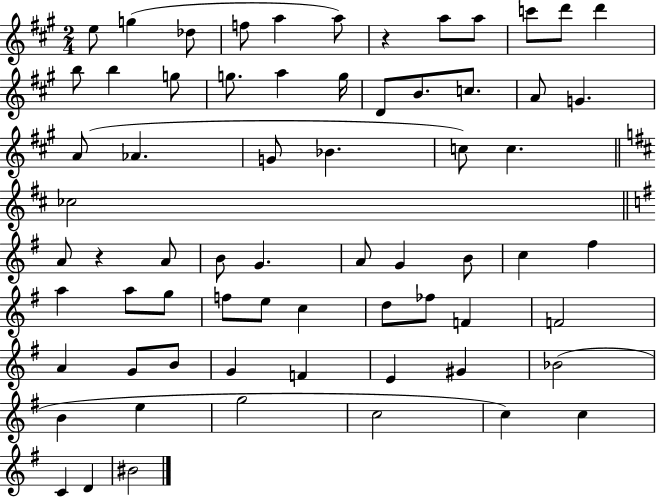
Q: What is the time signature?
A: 2/4